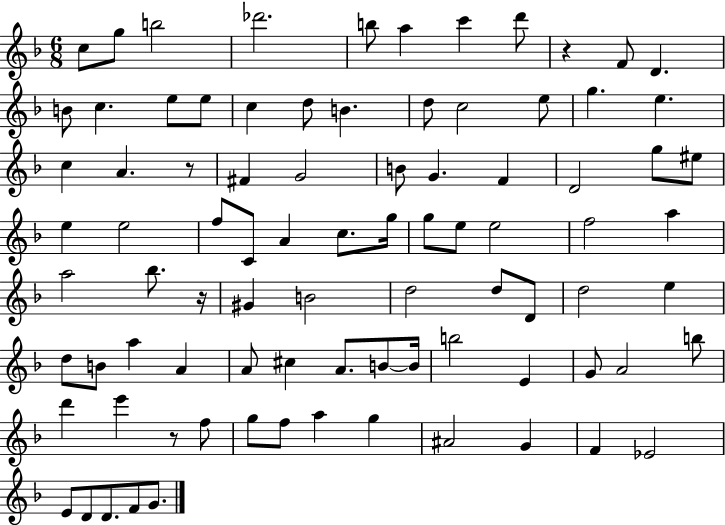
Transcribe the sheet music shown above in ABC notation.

X:1
T:
M:6/8
L:1/8
K:F
c g =b4 | _d'6 | =b a2 c'2 d' | z2 F D3 |
=B c3 e e | c2 d =B3 | d c4 e | g3 e3 |
c2 A3 z | ^F2 G4 | =B G3 F2 | D4 g ^e |
e2 e4 | f C A2 c3/2 g/2 | g e e4 | f4 a2 |
a4 b3/2 z/2 | ^G2 =B4 | d4 d D | d4 e2 |
d =B a2 A2 | A ^c2 A3/2 =B- =B/2 | =b4 E2 | G A4 =b |
d'2 e'2 z f | g f a2 g2 | ^A4 G2 | F2 _E4 |
E D D3/2 F G3/2 |]